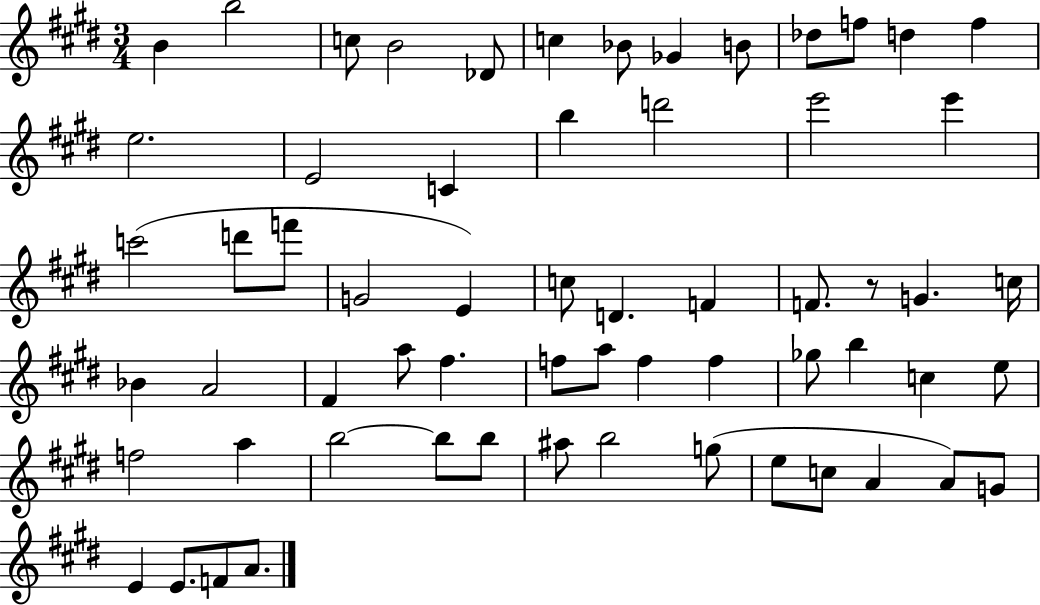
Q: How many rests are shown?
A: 1